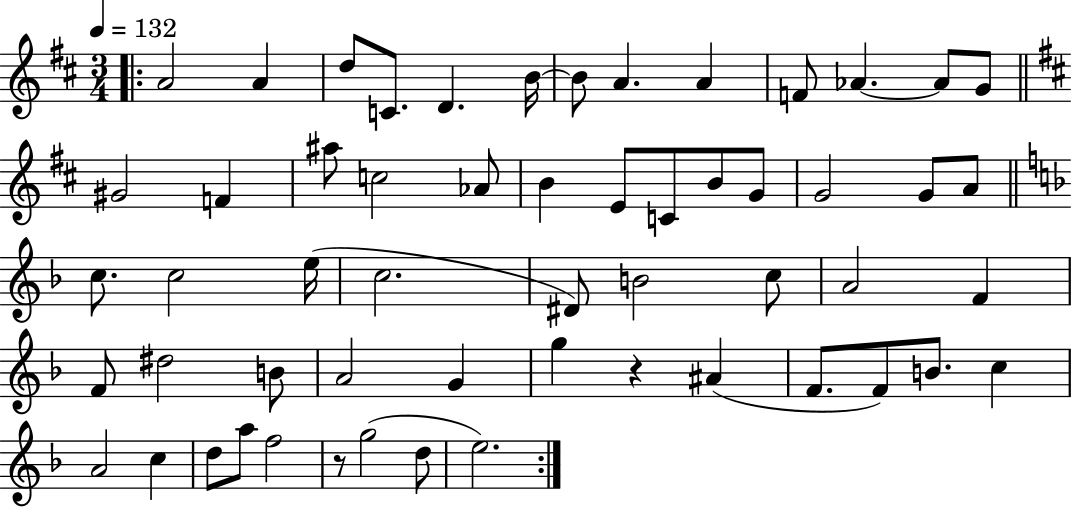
A4/h A4/q D5/e C4/e. D4/q. B4/s B4/e A4/q. A4/q F4/e Ab4/q. Ab4/e G4/e G#4/h F4/q A#5/e C5/h Ab4/e B4/q E4/e C4/e B4/e G4/e G4/h G4/e A4/e C5/e. C5/h E5/s C5/h. D#4/e B4/h C5/e A4/h F4/q F4/e D#5/h B4/e A4/h G4/q G5/q R/q A#4/q F4/e. F4/e B4/e. C5/q A4/h C5/q D5/e A5/e F5/h R/e G5/h D5/e E5/h.